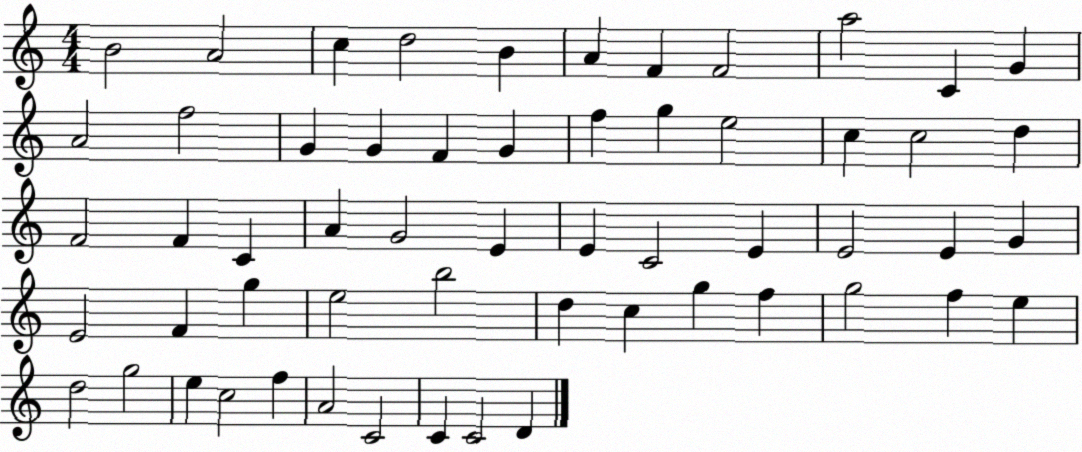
X:1
T:
M:4/4
L:1/8
K:C
B4 A4 | c2 d4 B2 | A2 F2 F4 | a4 C2 G2 |
A4 f4 | G2 G2 F2 G2 | f2 g2 e4 | c2 c4 d2 |
F4 F2 C2 | A2 G4 E2 | E2 C4 E2 | E4 E2 G2 |
E4 F2 g2 | e4 b4 | d2 c2 g2 f2 | g4 f2 e2 |
d4 g4 | e2 c4 f2 | A4 C4 | C2 C4 D2 |]